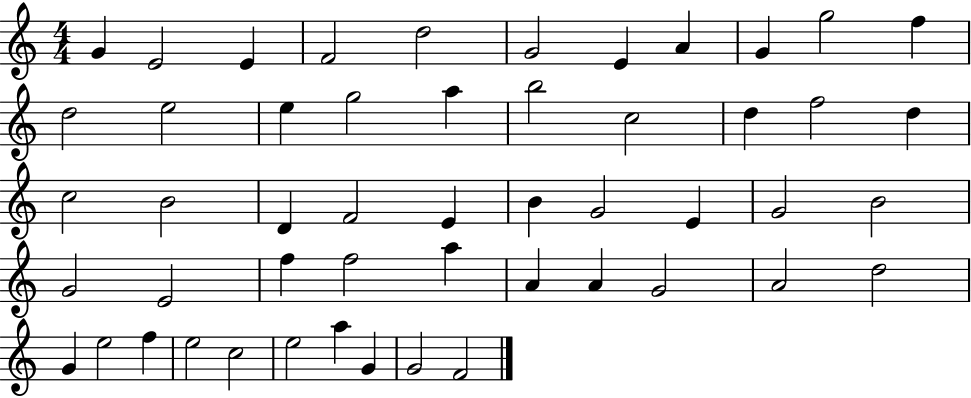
G4/q E4/h E4/q F4/h D5/h G4/h E4/q A4/q G4/q G5/h F5/q D5/h E5/h E5/q G5/h A5/q B5/h C5/h D5/q F5/h D5/q C5/h B4/h D4/q F4/h E4/q B4/q G4/h E4/q G4/h B4/h G4/h E4/h F5/q F5/h A5/q A4/q A4/q G4/h A4/h D5/h G4/q E5/h F5/q E5/h C5/h E5/h A5/q G4/q G4/h F4/h